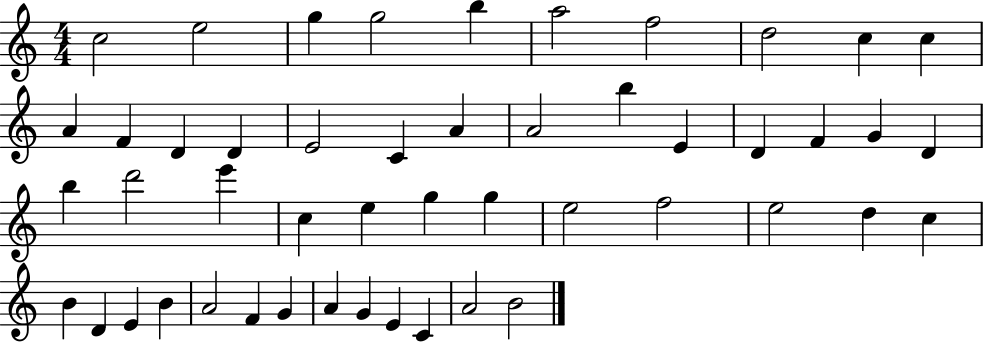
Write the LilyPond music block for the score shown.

{
  \clef treble
  \numericTimeSignature
  \time 4/4
  \key c \major
  c''2 e''2 | g''4 g''2 b''4 | a''2 f''2 | d''2 c''4 c''4 | \break a'4 f'4 d'4 d'4 | e'2 c'4 a'4 | a'2 b''4 e'4 | d'4 f'4 g'4 d'4 | \break b''4 d'''2 e'''4 | c''4 e''4 g''4 g''4 | e''2 f''2 | e''2 d''4 c''4 | \break b'4 d'4 e'4 b'4 | a'2 f'4 g'4 | a'4 g'4 e'4 c'4 | a'2 b'2 | \break \bar "|."
}